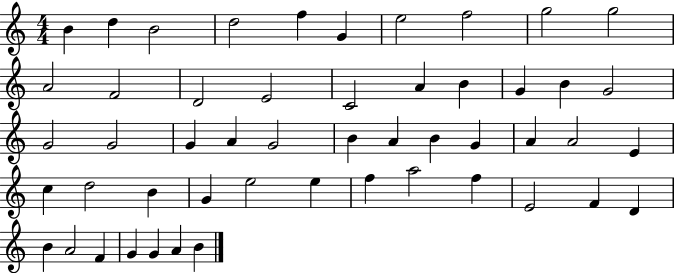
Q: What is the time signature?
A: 4/4